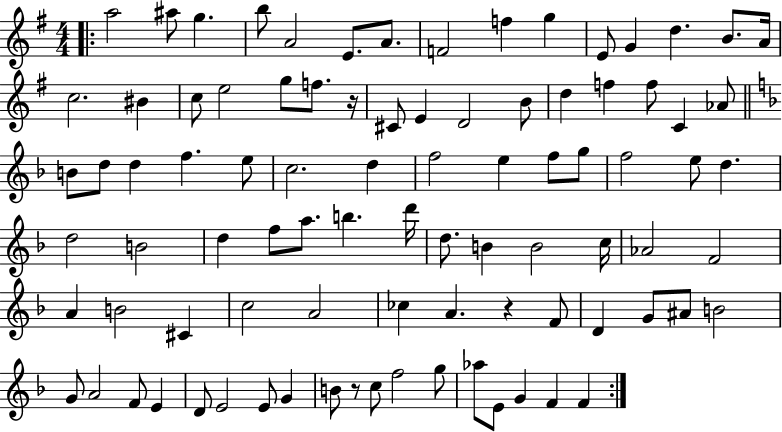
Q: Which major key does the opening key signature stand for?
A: G major